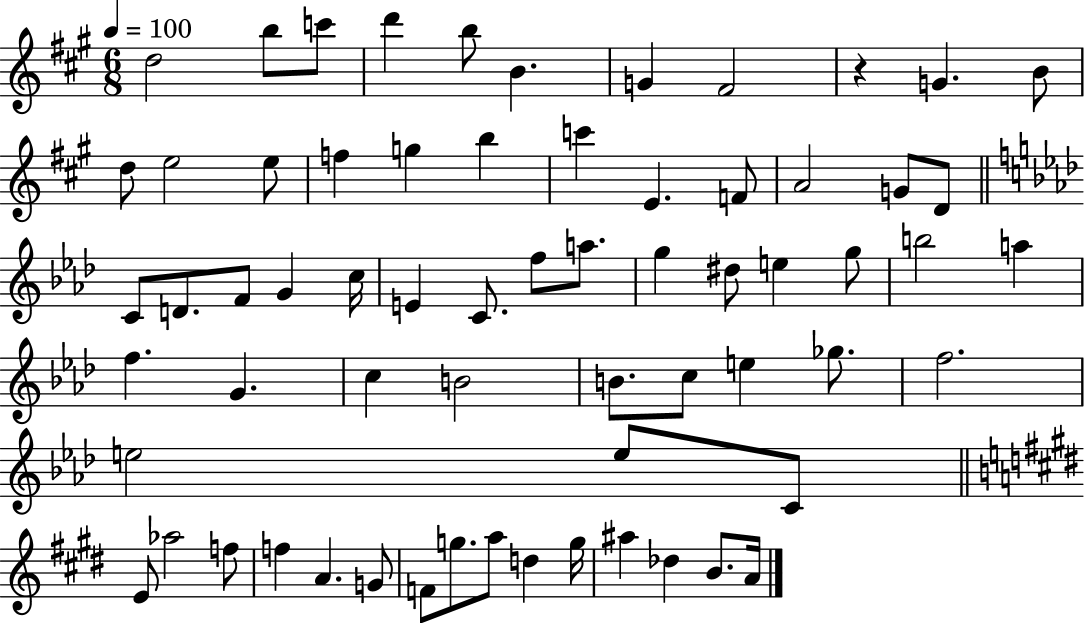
{
  \clef treble
  \numericTimeSignature
  \time 6/8
  \key a \major
  \tempo 4 = 100
  d''2 b''8 c'''8 | d'''4 b''8 b'4. | g'4 fis'2 | r4 g'4. b'8 | \break d''8 e''2 e''8 | f''4 g''4 b''4 | c'''4 e'4. f'8 | a'2 g'8 d'8 | \break \bar "||" \break \key aes \major c'8 d'8. f'8 g'4 c''16 | e'4 c'8. f''8 a''8. | g''4 dis''8 e''4 g''8 | b''2 a''4 | \break f''4. g'4. | c''4 b'2 | b'8. c''8 e''4 ges''8. | f''2. | \break e''2 e''8 c'8 | \bar "||" \break \key e \major e'8 aes''2 f''8 | f''4 a'4. g'8 | f'8 g''8. a''8 d''4 g''16 | ais''4 des''4 b'8. a'16 | \break \bar "|."
}